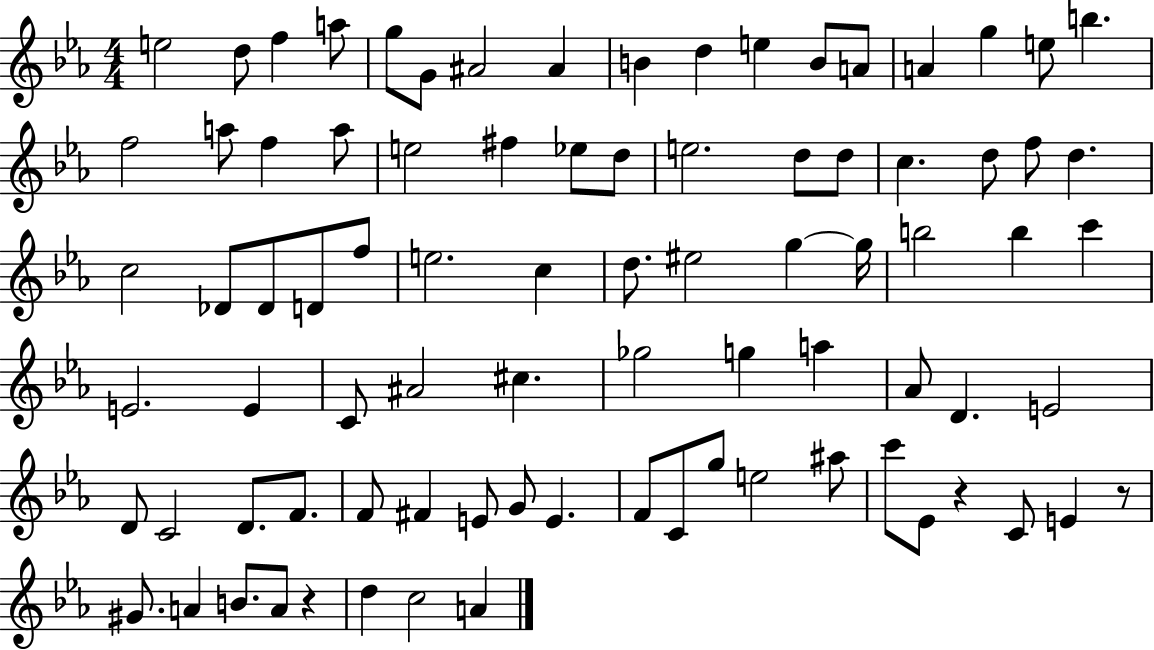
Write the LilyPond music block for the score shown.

{
  \clef treble
  \numericTimeSignature
  \time 4/4
  \key ees \major
  e''2 d''8 f''4 a''8 | g''8 g'8 ais'2 ais'4 | b'4 d''4 e''4 b'8 a'8 | a'4 g''4 e''8 b''4. | \break f''2 a''8 f''4 a''8 | e''2 fis''4 ees''8 d''8 | e''2. d''8 d''8 | c''4. d''8 f''8 d''4. | \break c''2 des'8 des'8 d'8 f''8 | e''2. c''4 | d''8. eis''2 g''4~ g''16 | b''2 b''4 c'''4 | \break e'2. e'4 | c'8 ais'2 cis''4. | ges''2 g''4 a''4 | aes'8 d'4. e'2 | \break d'8 c'2 d'8. f'8. | f'8 fis'4 e'8 g'8 e'4. | f'8 c'8 g''8 e''2 ais''8 | c'''8 ees'8 r4 c'8 e'4 r8 | \break gis'8. a'4 b'8. a'8 r4 | d''4 c''2 a'4 | \bar "|."
}